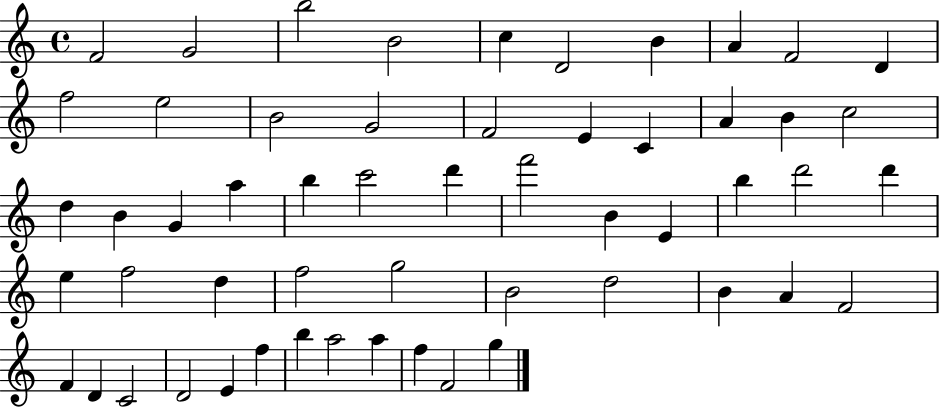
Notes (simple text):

F4/h G4/h B5/h B4/h C5/q D4/h B4/q A4/q F4/h D4/q F5/h E5/h B4/h G4/h F4/h E4/q C4/q A4/q B4/q C5/h D5/q B4/q G4/q A5/q B5/q C6/h D6/q F6/h B4/q E4/q B5/q D6/h D6/q E5/q F5/h D5/q F5/h G5/h B4/h D5/h B4/q A4/q F4/h F4/q D4/q C4/h D4/h E4/q F5/q B5/q A5/h A5/q F5/q F4/h G5/q